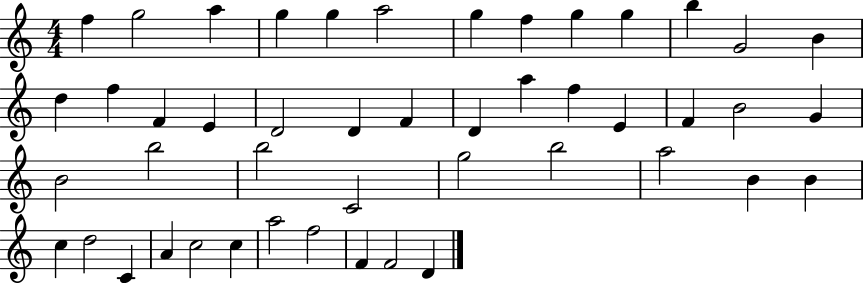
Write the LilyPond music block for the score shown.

{
  \clef treble
  \numericTimeSignature
  \time 4/4
  \key c \major
  f''4 g''2 a''4 | g''4 g''4 a''2 | g''4 f''4 g''4 g''4 | b''4 g'2 b'4 | \break d''4 f''4 f'4 e'4 | d'2 d'4 f'4 | d'4 a''4 f''4 e'4 | f'4 b'2 g'4 | \break b'2 b''2 | b''2 c'2 | g''2 b''2 | a''2 b'4 b'4 | \break c''4 d''2 c'4 | a'4 c''2 c''4 | a''2 f''2 | f'4 f'2 d'4 | \break \bar "|."
}